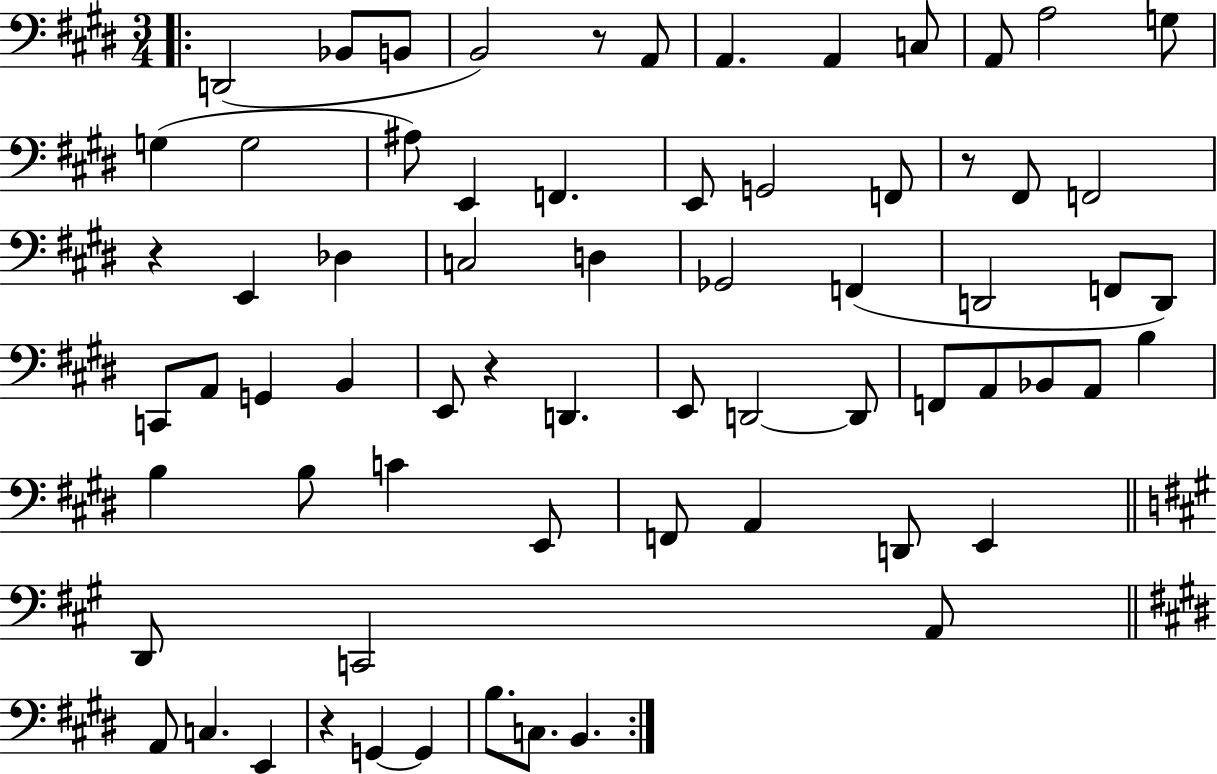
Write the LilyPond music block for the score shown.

{
  \clef bass
  \numericTimeSignature
  \time 3/4
  \key e \major
  \repeat volta 2 { \bar ".|:" d,2( bes,8 b,8 | b,2) r8 a,8 | a,4. a,4 c8 | a,8 a2 g8 | \break g4( g2 | ais8) e,4 f,4. | e,8 g,2 f,8 | r8 fis,8 f,2 | \break r4 e,4 des4 | c2 d4 | ges,2 f,4( | d,2 f,8 d,8) | \break c,8 a,8 g,4 b,4 | e,8 r4 d,4. | e,8 d,2~ d,8 | f,8 a,8 bes,8 a,8 b4 | \break b4 b8 c'4 e,8 | f,8 a,4 d,8 e,4 | \bar "||" \break \key a \major d,8 c,2 a,8 | \bar "||" \break \key e \major a,8 c4. e,4 | r4 g,4~ g,4 | b8. c8. b,4. | }
}